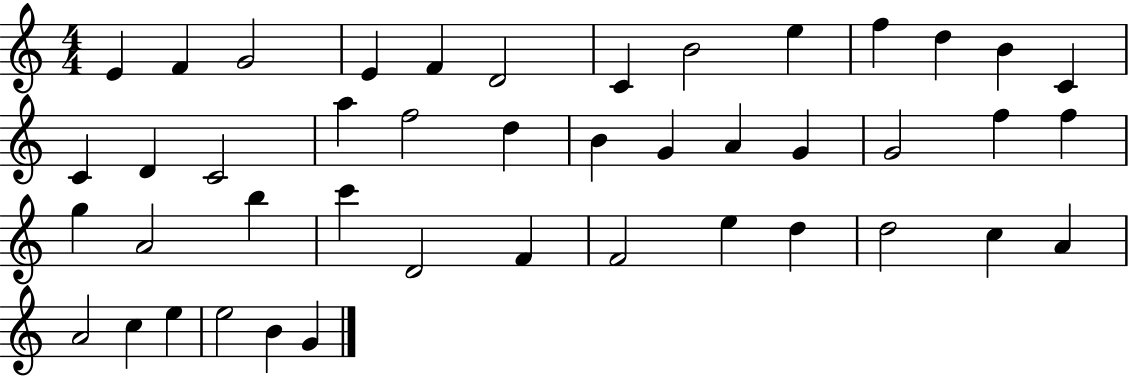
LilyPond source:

{
  \clef treble
  \numericTimeSignature
  \time 4/4
  \key c \major
  e'4 f'4 g'2 | e'4 f'4 d'2 | c'4 b'2 e''4 | f''4 d''4 b'4 c'4 | \break c'4 d'4 c'2 | a''4 f''2 d''4 | b'4 g'4 a'4 g'4 | g'2 f''4 f''4 | \break g''4 a'2 b''4 | c'''4 d'2 f'4 | f'2 e''4 d''4 | d''2 c''4 a'4 | \break a'2 c''4 e''4 | e''2 b'4 g'4 | \bar "|."
}